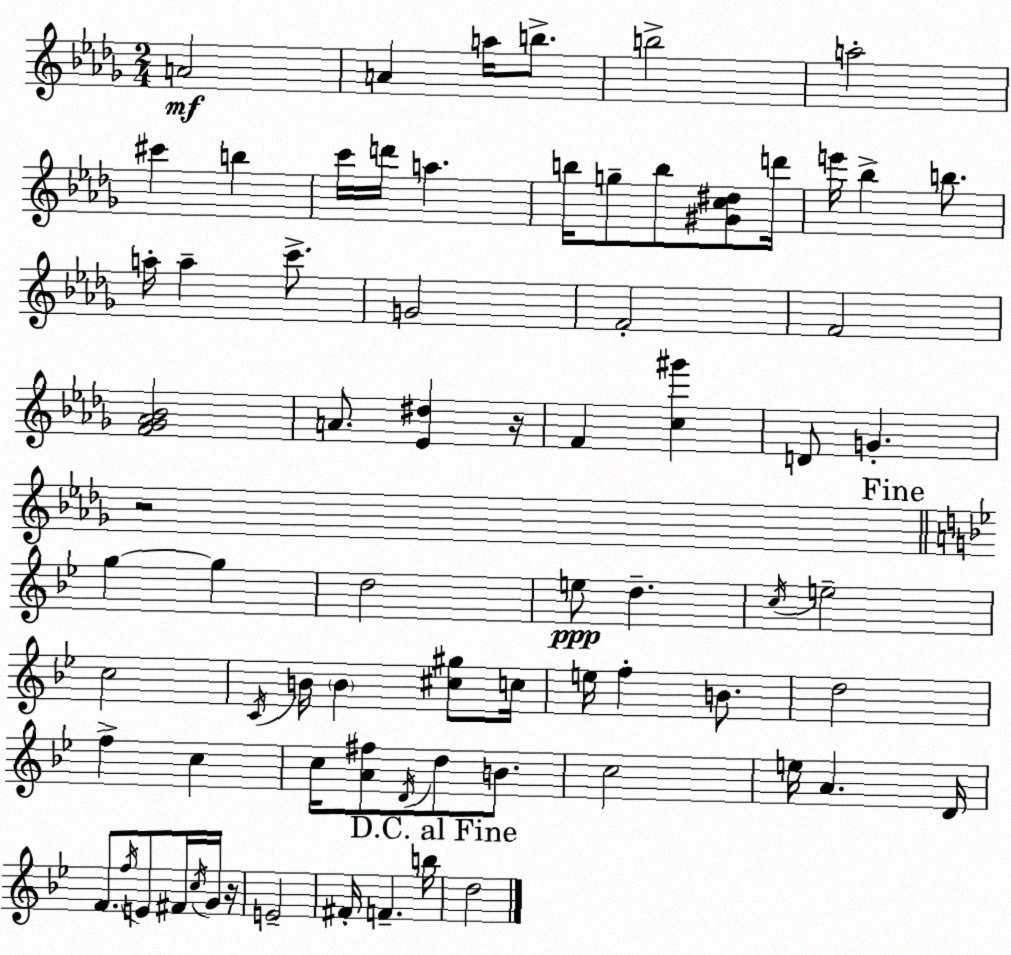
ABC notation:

X:1
T:
M:2/4
L:1/8
K:Bbm
!mf!=A4 | =A2 =a/2 !accent!=b3/2 | !accent!=b4 | .=a4 |
^c'2 =b2 | c'/2 =d'/2 =a3 | =b/2 !tenuto!=g =b [^Gc^d] =d'/2 | =e'/2 !accent!b2 =b3/2 |
.=a/2 !tenuto!=a2 !accent!c'3/2 | =G4 | .F4 | F4 |
[FGAB]4 | =A3/2 [E^d]2 z/2 | F2 [c^g']2 | =D .=G3 |
z4 "^Fine"||
K:Bb
g2- g2 | d4 | !ppp!=e !tenuto!d3 | {/c/2} !tenuto!=e4 |
c4 | {/C/2} =B/2 =B2 [^c^g] =c/2 | =e/2 .f2 =B3/2 | d4 |
!accent!f2 c2 | c/2 [A^f] {/D/2} d =B3/2 | c4 | =e/2 A3 D/2 |
F3/2 {/f/2} =E ^F/2 {/c/2} G/2 z/2 | !tenuto!=E4 | .^F/2 !tenuto!=F3 =b/2 | d4 "^D.C. al Fine"|]